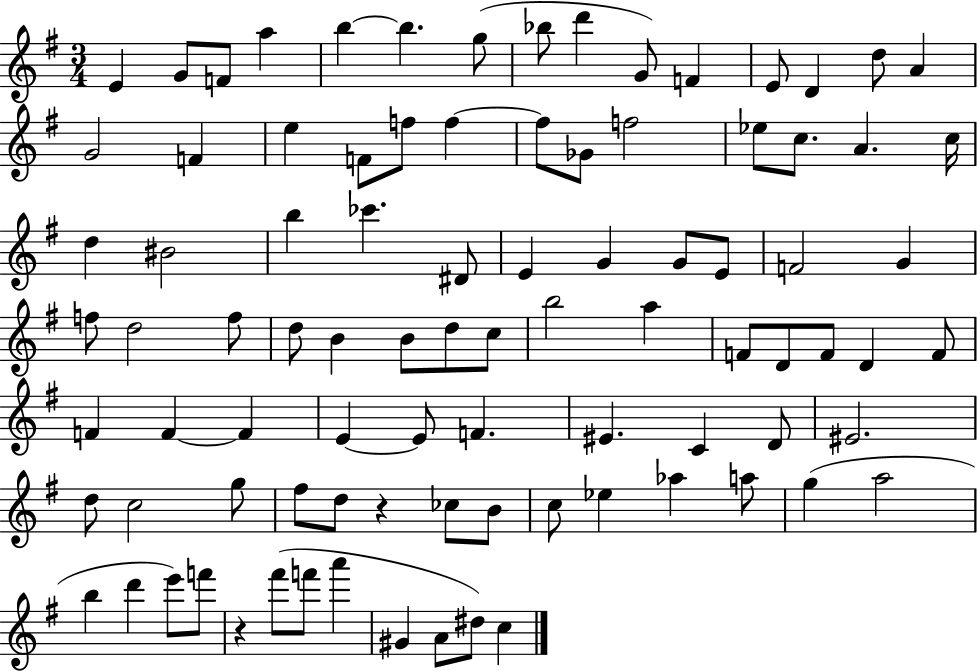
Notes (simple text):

E4/q G4/e F4/e A5/q B5/q B5/q. G5/e Bb5/e D6/q G4/e F4/q E4/e D4/q D5/e A4/q G4/h F4/q E5/q F4/e F5/e F5/q F5/e Gb4/e F5/h Eb5/e C5/e. A4/q. C5/s D5/q B#4/h B5/q Cb6/q. D#4/e E4/q G4/q G4/e E4/e F4/h G4/q F5/e D5/h F5/e D5/e B4/q B4/e D5/e C5/e B5/h A5/q F4/e D4/e F4/e D4/q F4/e F4/q F4/q F4/q E4/q E4/e F4/q. E#4/q. C4/q D4/e E#4/h. D5/e C5/h G5/e F#5/e D5/e R/q Cb5/e B4/e C5/e Eb5/q Ab5/q A5/e G5/q A5/h B5/q D6/q E6/e F6/e R/q F#6/e F6/e A6/q G#4/q A4/e D#5/e C5/q